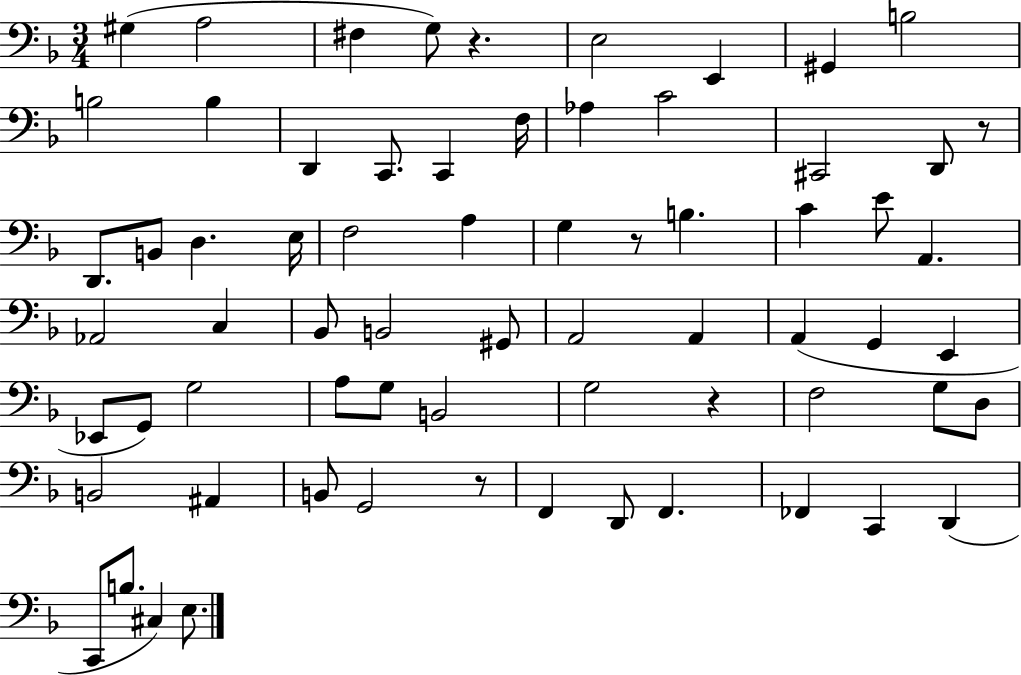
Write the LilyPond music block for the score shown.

{
  \clef bass
  \numericTimeSignature
  \time 3/4
  \key f \major
  gis4( a2 | fis4 g8) r4. | e2 e,4 | gis,4 b2 | \break b2 b4 | d,4 c,8. c,4 f16 | aes4 c'2 | cis,2 d,8 r8 | \break d,8. b,8 d4. e16 | f2 a4 | g4 r8 b4. | c'4 e'8 a,4. | \break aes,2 c4 | bes,8 b,2 gis,8 | a,2 a,4 | a,4( g,4 e,4 | \break ees,8 g,8) g2 | a8 g8 b,2 | g2 r4 | f2 g8 d8 | \break b,2 ais,4 | b,8 g,2 r8 | f,4 d,8 f,4. | fes,4 c,4 d,4( | \break c,8 b8. cis4) e8. | \bar "|."
}